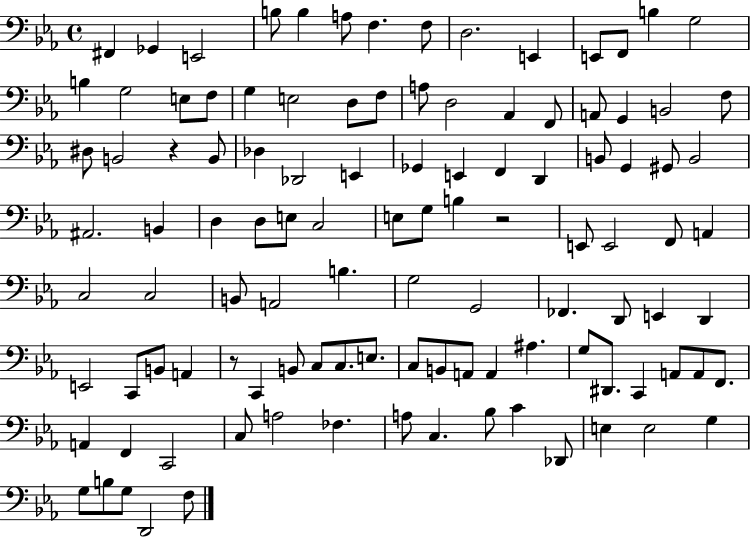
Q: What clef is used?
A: bass